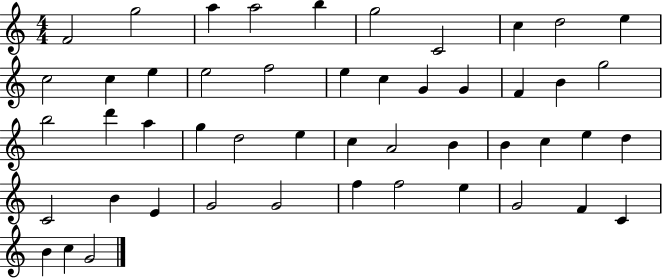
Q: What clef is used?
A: treble